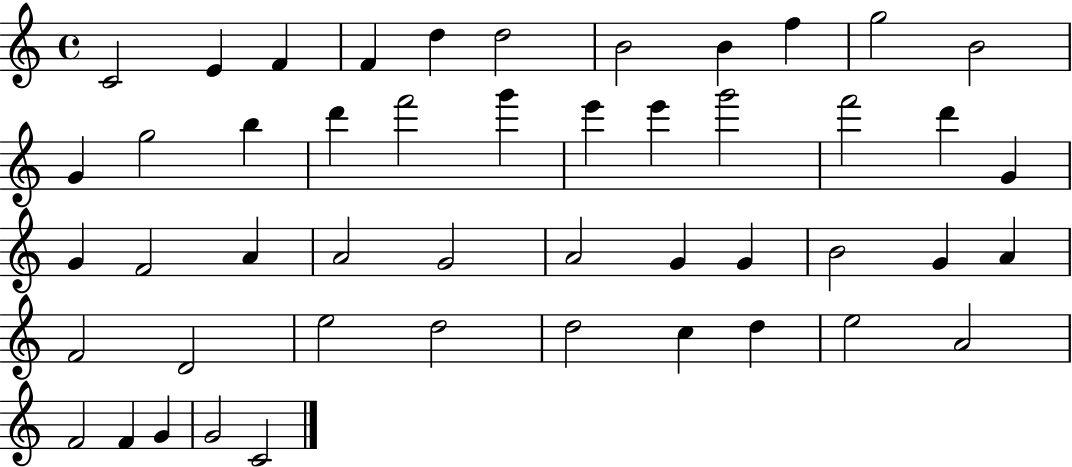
C4/h E4/q F4/q F4/q D5/q D5/h B4/h B4/q F5/q G5/h B4/h G4/q G5/h B5/q D6/q F6/h G6/q E6/q E6/q G6/h F6/h D6/q G4/q G4/q F4/h A4/q A4/h G4/h A4/h G4/q G4/q B4/h G4/q A4/q F4/h D4/h E5/h D5/h D5/h C5/q D5/q E5/h A4/h F4/h F4/q G4/q G4/h C4/h